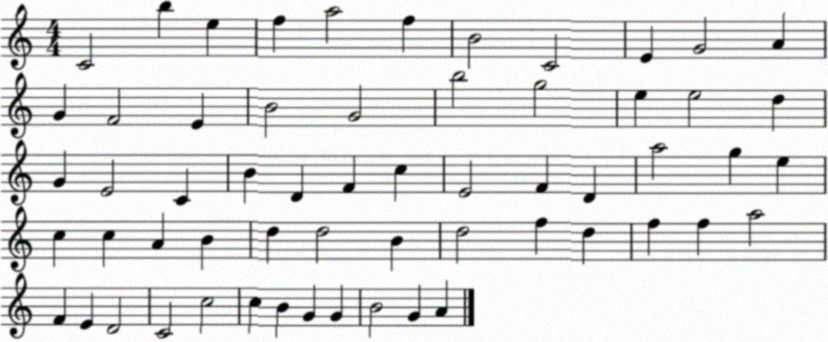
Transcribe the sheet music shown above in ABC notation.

X:1
T:
M:4/4
L:1/8
K:C
C4 b2 e2 | f2 a4 f2 | B4 C4 | E2 G4 A2 |
G2 F4 E2 | B4 G4 | b4 g4 | e2 e4 d2 |
G2 E4 C2 | B2 D2 F2 c2 | E4 F2 D2 | a4 g2 e2 |
c2 c2 A2 B2 | d2 d4 B2 | d4 f2 d2 | f2 f2 a4 |
F2 E2 D4 | C4 c4 | c2 B2 G2 G2 | B4 G2 A2 |]